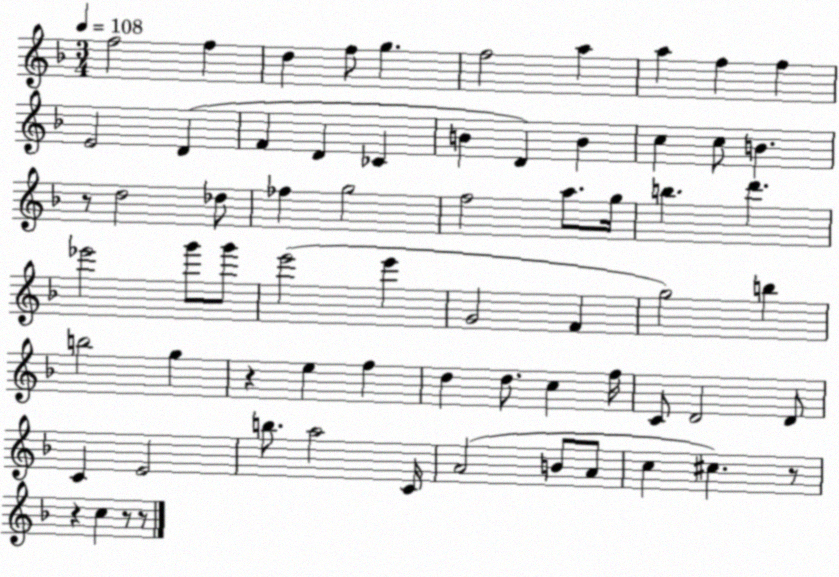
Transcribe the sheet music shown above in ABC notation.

X:1
T:
M:3/4
L:1/8
Q:1/4=108
K:F
f4 f2 | d2 f g3 | f4 a2 | a2 f2 f2 |
E4 (D2 | F2 D2 _C2 | =B2 D2) =B2 | c2 c =B3 |
z d4 _d | _f2 g4 | f4 a3/2 g/2 | =b3 d'3 |
_e'4 g' g' | (e'4 e'2 | G4 F2 | g4) =b2 |
=b4 g2 | z2 e2 f2 | d2 d3/2 c2 f/2 | C D4 D |
C2 E4 | =b3/2 a4 C/2 | (A4 =B A | c2 ^c3) z |
z2 c2 z z |]